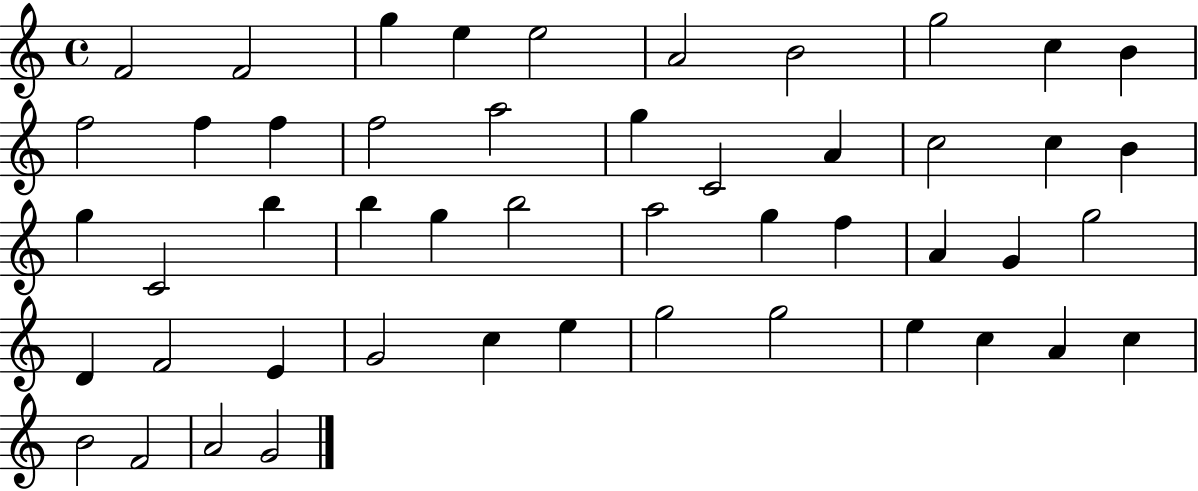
{
  \clef treble
  \time 4/4
  \defaultTimeSignature
  \key c \major
  f'2 f'2 | g''4 e''4 e''2 | a'2 b'2 | g''2 c''4 b'4 | \break f''2 f''4 f''4 | f''2 a''2 | g''4 c'2 a'4 | c''2 c''4 b'4 | \break g''4 c'2 b''4 | b''4 g''4 b''2 | a''2 g''4 f''4 | a'4 g'4 g''2 | \break d'4 f'2 e'4 | g'2 c''4 e''4 | g''2 g''2 | e''4 c''4 a'4 c''4 | \break b'2 f'2 | a'2 g'2 | \bar "|."
}